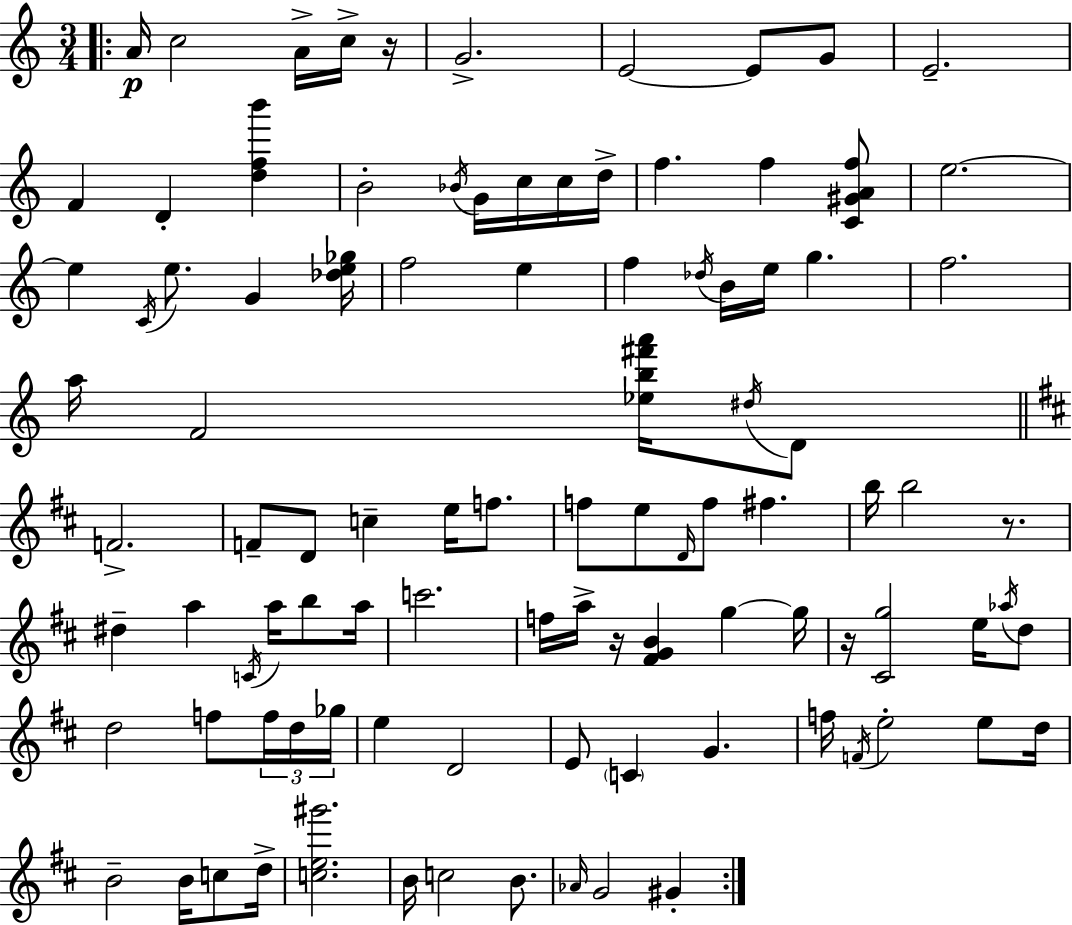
{
  \clef treble
  \numericTimeSignature
  \time 3/4
  \key c \major
  \repeat volta 2 { \bar ".|:" a'16\p c''2 a'16-> c''16-> r16 | g'2.-> | e'2~ e'8 g'8 | e'2.-- | \break f'4 d'4-. <d'' f'' b'''>4 | b'2-. \acciaccatura { bes'16 } g'16 c''16 c''16 d''16-> | f''4. f''4 <c' gis' a' f''>8 | e''2.~ | \break e''4 \acciaccatura { c'16 } e''8. g'4 <des'' e'' ges''>16 | f''2 e''4 | f''4 \acciaccatura { des''16 } b'16 e''16 g''4. | f''2. | \break a''16 f'2 <ees'' b'' fis''' a'''>16 \acciaccatura { dis''16 } d'8 | \bar "||" \break \key d \major f'2.-> | f'8-- d'8 c''4-- e''16 f''8. | f''8 e''8 \grace { d'16 } f''8 fis''4. | b''16 b''2 r8. | \break dis''4-- a''4 \acciaccatura { c'16 } a''16 b''8 a''16 | c'''2. | f''16 a''16-> r16 <fis' g' b'>4 g''4~ g''16 | r16 <cis' g''>2 e''16 \acciaccatura { aes''16 } d''8 | \break d''2 f''8 \tuplet 3/2 { f''16 d''16 ges''16 } | e''4 d'2 | e'8 \parenthesize c'4 g'4. | f''16 \acciaccatura { f'16 } e''2-. e''8 d''16 | \break b'2-- b'16 c''8 d''16-> | <c'' e'' gis'''>2. | b'16 c''2 b'8. | \grace { aes'16 } g'2 gis'4-. | \break }
}